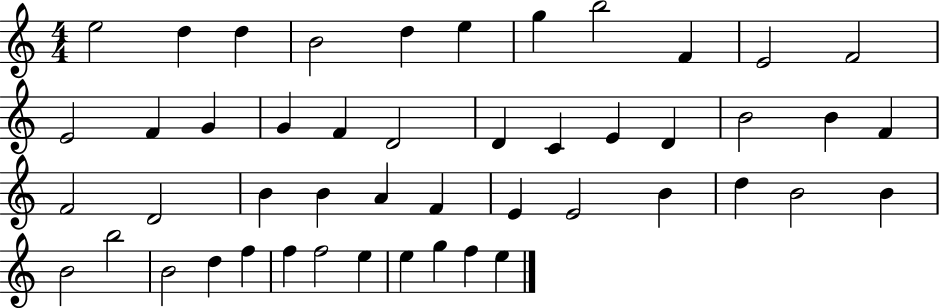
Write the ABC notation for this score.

X:1
T:
M:4/4
L:1/8
K:C
e4 d2 d2 | B4 d2 e2 | g2 b4 F2 | E4 F4 |
E4 F2 G2 | G2 F2 D4 | D2 C2 E2 D2 | B4 B2 F2 |
F4 D4 | B2 B2 A2 F2 | E2 E4 B2 | d2 B4 B2 |
B4 b4 | B4 d2 f2 | f2 f4 e2 | e2 g2 f2 e2 |]